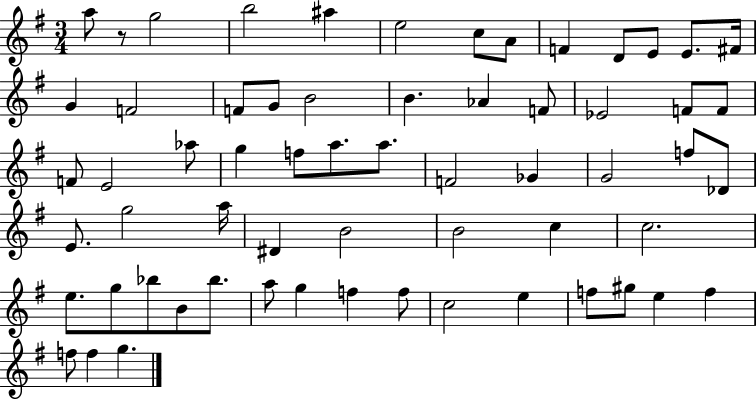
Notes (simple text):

A5/e R/e G5/h B5/h A#5/q E5/h C5/e A4/e F4/q D4/e E4/e E4/e. F#4/s G4/q F4/h F4/e G4/e B4/h B4/q. Ab4/q F4/e Eb4/h F4/e F4/e F4/e E4/h Ab5/e G5/q F5/e A5/e. A5/e. F4/h Gb4/q G4/h F5/e Db4/e E4/e. G5/h A5/s D#4/q B4/h B4/h C5/q C5/h. E5/e. G5/e Bb5/e B4/e Bb5/e. A5/e G5/q F5/q F5/e C5/h E5/q F5/e G#5/e E5/q F5/q F5/e F5/q G5/q.